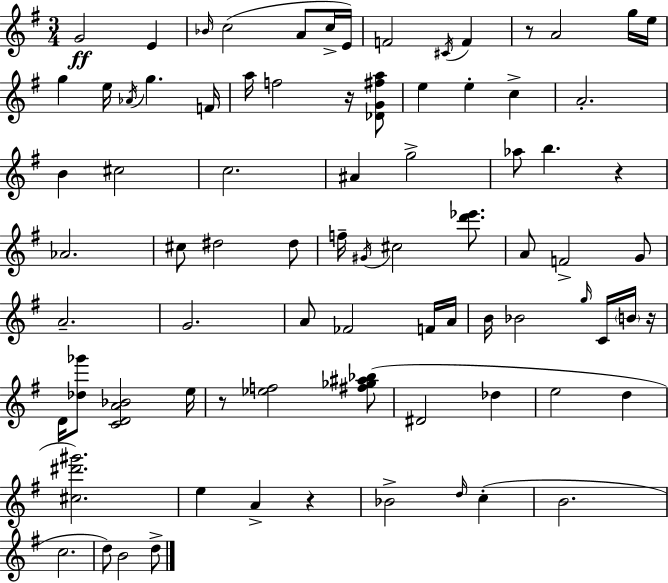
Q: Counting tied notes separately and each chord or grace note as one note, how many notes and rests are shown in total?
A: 81